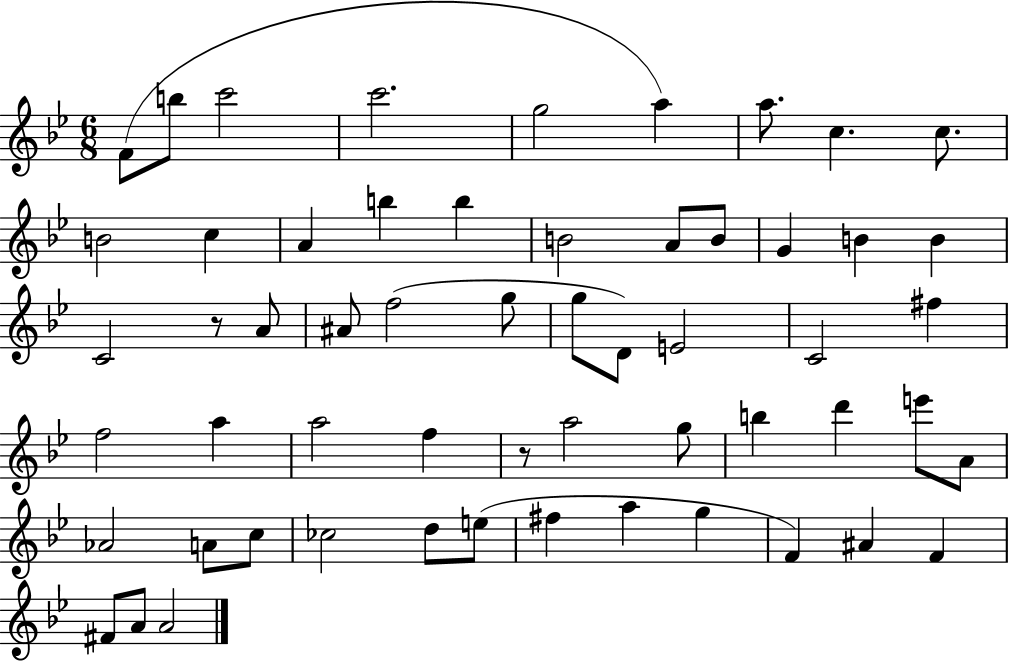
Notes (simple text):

F4/e B5/e C6/h C6/h. G5/h A5/q A5/e. C5/q. C5/e. B4/h C5/q A4/q B5/q B5/q B4/h A4/e B4/e G4/q B4/q B4/q C4/h R/e A4/e A#4/e F5/h G5/e G5/e D4/e E4/h C4/h F#5/q F5/h A5/q A5/h F5/q R/e A5/h G5/e B5/q D6/q E6/e A4/e Ab4/h A4/e C5/e Cb5/h D5/e E5/e F#5/q A5/q G5/q F4/q A#4/q F4/q F#4/e A4/e A4/h